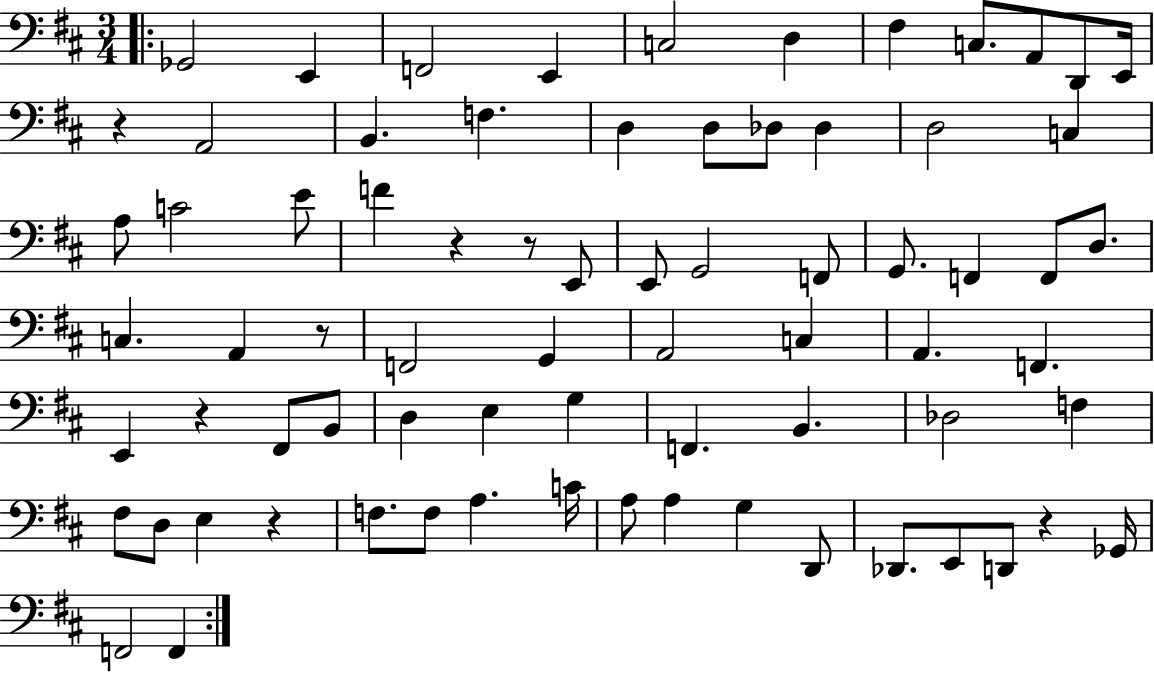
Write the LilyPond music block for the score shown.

{
  \clef bass
  \numericTimeSignature
  \time 3/4
  \key d \major
  \repeat volta 2 { \bar ".|:" ges,2 e,4 | f,2 e,4 | c2 d4 | fis4 c8. a,8 d,8 e,16 | \break r4 a,2 | b,4. f4. | d4 d8 des8 des4 | d2 c4 | \break a8 c'2 e'8 | f'4 r4 r8 e,8 | e,8 g,2 f,8 | g,8. f,4 f,8 d8. | \break c4. a,4 r8 | f,2 g,4 | a,2 c4 | a,4. f,4. | \break e,4 r4 fis,8 b,8 | d4 e4 g4 | f,4. b,4. | des2 f4 | \break fis8 d8 e4 r4 | f8. f8 a4. c'16 | a8 a4 g4 d,8 | des,8. e,8 d,8 r4 ges,16 | \break f,2 f,4 | }
}